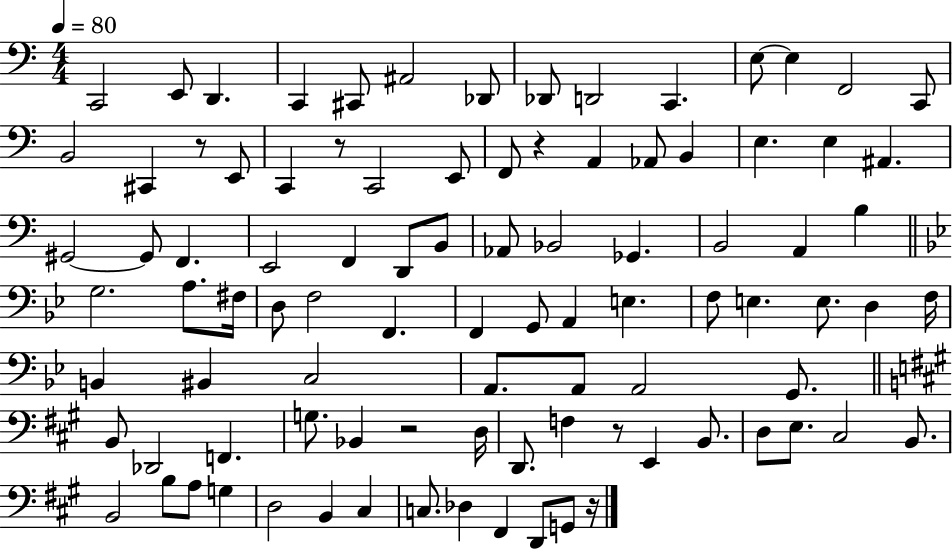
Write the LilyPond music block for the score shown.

{
  \clef bass
  \numericTimeSignature
  \time 4/4
  \key c \major
  \tempo 4 = 80
  c,2 e,8 d,4. | c,4 cis,8 ais,2 des,8 | des,8 d,2 c,4. | e8~ e4 f,2 c,8 | \break b,2 cis,4 r8 e,8 | c,4 r8 c,2 e,8 | f,8 r4 a,4 aes,8 b,4 | e4. e4 ais,4. | \break gis,2~ gis,8 f,4. | e,2 f,4 d,8 b,8 | aes,8 bes,2 ges,4. | b,2 a,4 b4 | \break \bar "||" \break \key g \minor g2. a8. fis16 | d8 f2 f,4. | f,4 g,8 a,4 e4. | f8 e4. e8. d4 f16 | \break b,4 bis,4 c2 | a,8. a,8 a,2 g,8. | \bar "||" \break \key a \major b,8 des,2 f,4. | g8. bes,4 r2 d16 | d,8. f4 r8 e,4 b,8. | d8 e8. cis2 b,8. | \break b,2 b8 a8 g4 | d2 b,4 cis4 | c8. des4 fis,4 d,8 g,8 r16 | \bar "|."
}